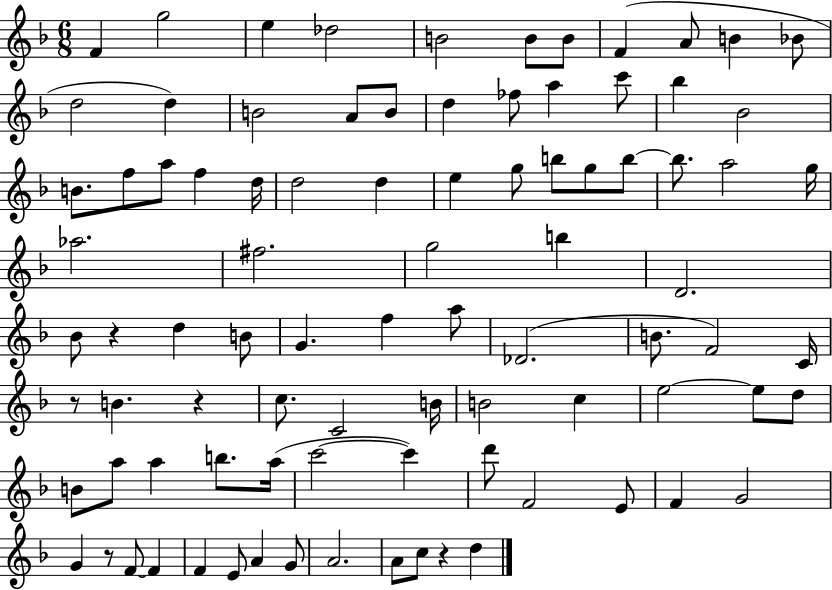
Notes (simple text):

F4/q G5/h E5/q Db5/h B4/h B4/e B4/e F4/q A4/e B4/q Bb4/e D5/h D5/q B4/h A4/e B4/e D5/q Fb5/e A5/q C6/e Bb5/q Bb4/h B4/e. F5/e A5/e F5/q D5/s D5/h D5/q E5/q G5/e B5/e G5/e B5/e B5/e. A5/h G5/s Ab5/h. F#5/h. G5/h B5/q D4/h. Bb4/e R/q D5/q B4/e G4/q. F5/q A5/e Db4/h. B4/e. F4/h C4/s R/e B4/q. R/q C5/e. C4/h B4/s B4/h C5/q E5/h E5/e D5/e B4/e A5/e A5/q B5/e. A5/s C6/h C6/q D6/e F4/h E4/e F4/q G4/h G4/q R/e F4/e F4/q F4/q E4/e A4/q G4/e A4/h. A4/e C5/e R/q D5/q